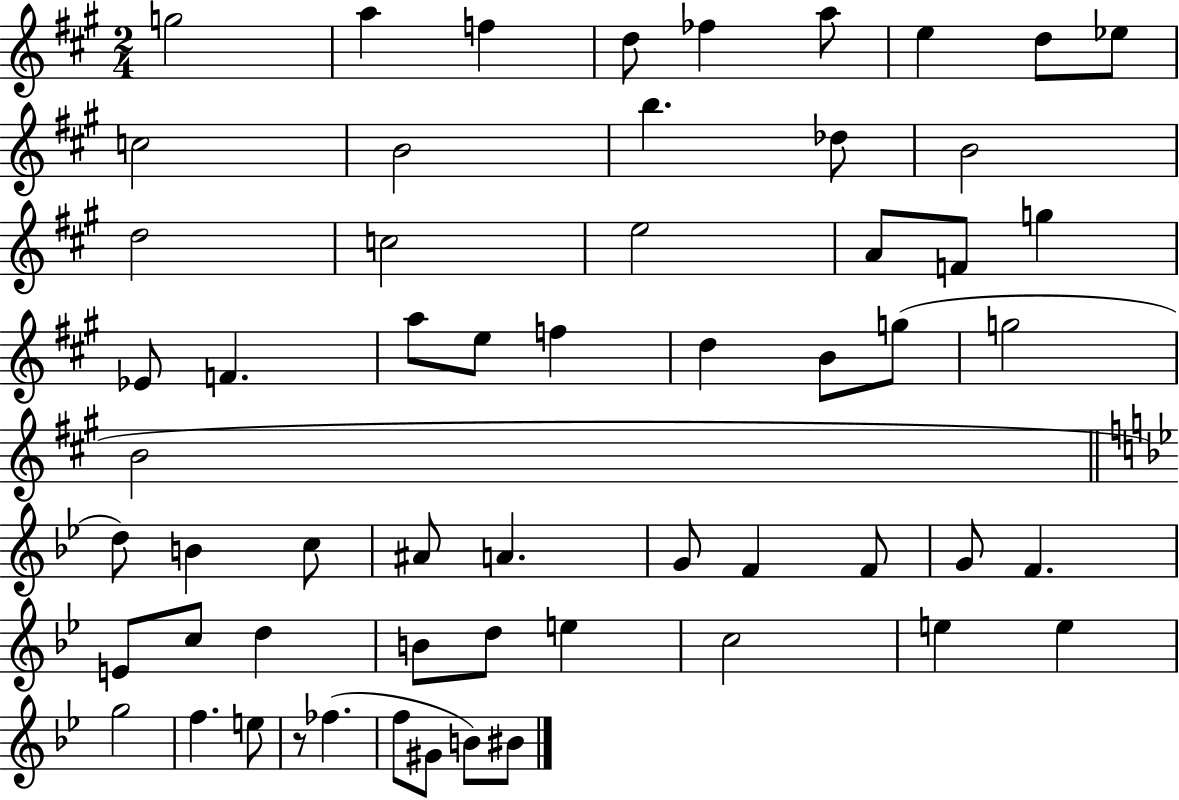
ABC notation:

X:1
T:
M:2/4
L:1/8
K:A
=g4 | a2 =f2 | d _f2 a | e2 d _e |
=c4 | B4 | b3 _d | B4 |
d4 | =c4 | e4 | A =F =g2 |
_E =F3 | a e =f2 | d2 B (=g | =g4 |
B4 ||
K:Bb
d) =B2 c | ^A =A3 | G F2 F | G F3 |
=E c d2 | =B d =e2 | c4 | =e2 =e2 |
g4 | f3 =e | z (_f3 | f ^G =B) ^B |]